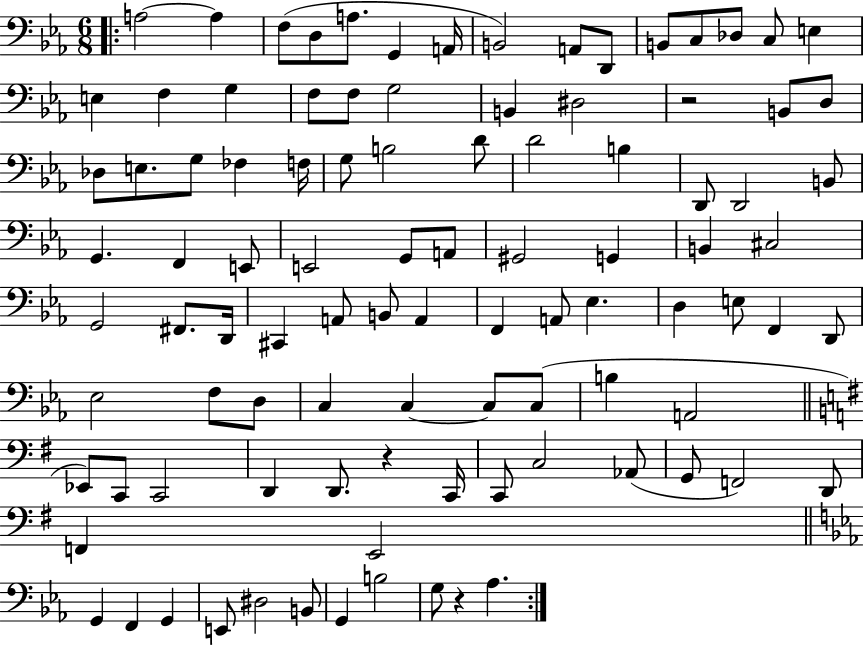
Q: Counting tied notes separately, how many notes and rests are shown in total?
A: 98